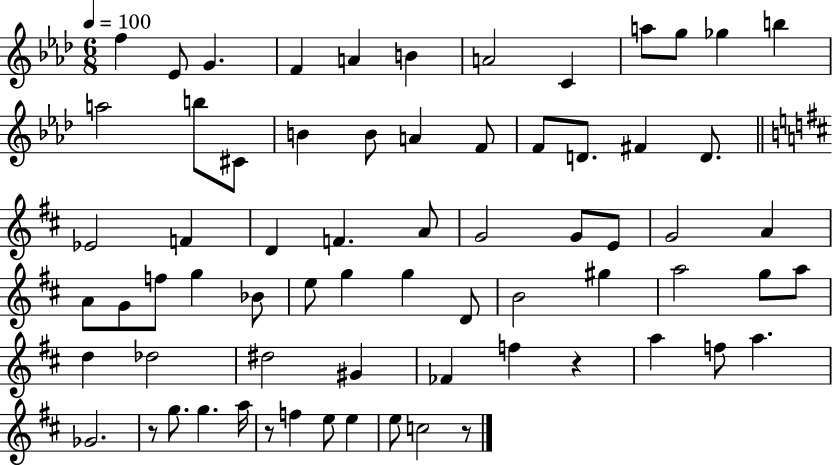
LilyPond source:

{
  \clef treble
  \numericTimeSignature
  \time 6/8
  \key aes \major
  \tempo 4 = 100
  f''4 ees'8 g'4. | f'4 a'4 b'4 | a'2 c'4 | a''8 g''8 ges''4 b''4 | \break a''2 b''8 cis'8 | b'4 b'8 a'4 f'8 | f'8 d'8. fis'4 d'8. | \bar "||" \break \key b \minor ees'2 f'4 | d'4 f'4. a'8 | g'2 g'8 e'8 | g'2 a'4 | \break a'8 g'8 f''8 g''4 bes'8 | e''8 g''4 g''4 d'8 | b'2 gis''4 | a''2 g''8 a''8 | \break d''4 des''2 | dis''2 gis'4 | fes'4 f''4 r4 | a''4 f''8 a''4. | \break ges'2. | r8 g''8. g''4. a''16 | r8 f''4 e''8 e''4 | e''8 c''2 r8 | \break \bar "|."
}